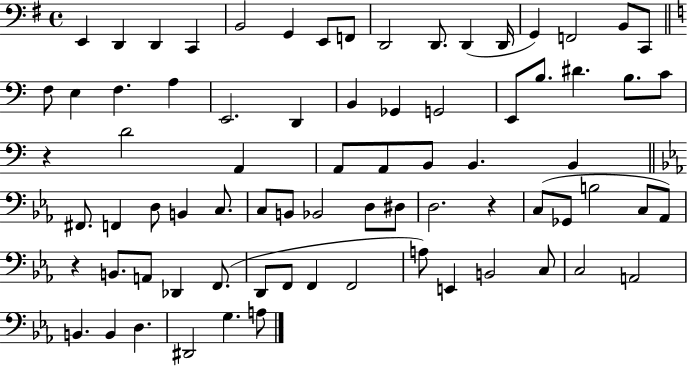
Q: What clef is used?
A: bass